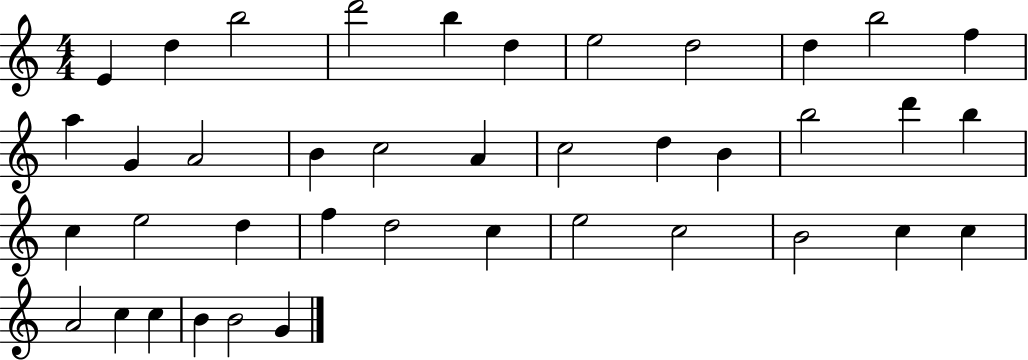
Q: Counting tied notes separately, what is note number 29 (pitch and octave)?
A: C5